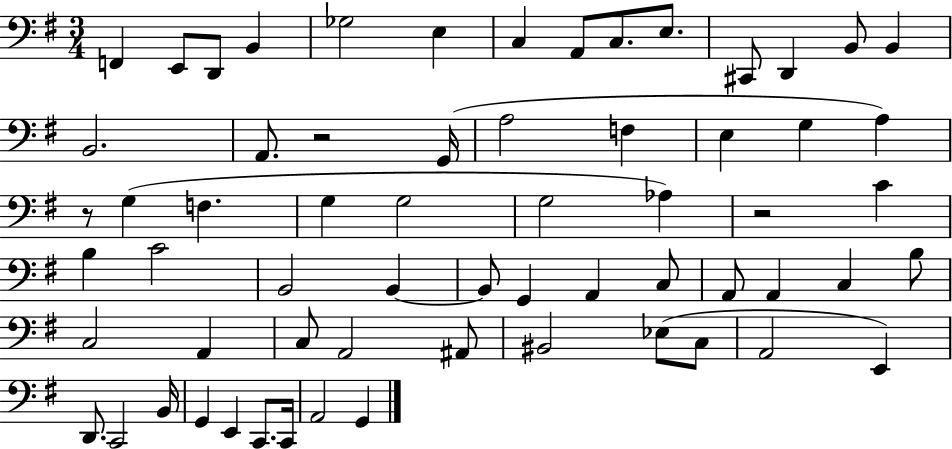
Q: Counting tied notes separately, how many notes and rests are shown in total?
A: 63